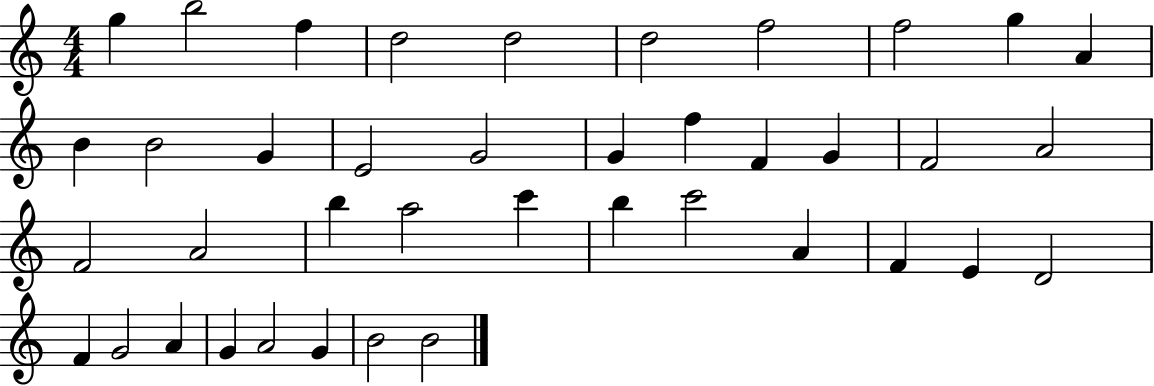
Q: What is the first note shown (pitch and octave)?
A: G5